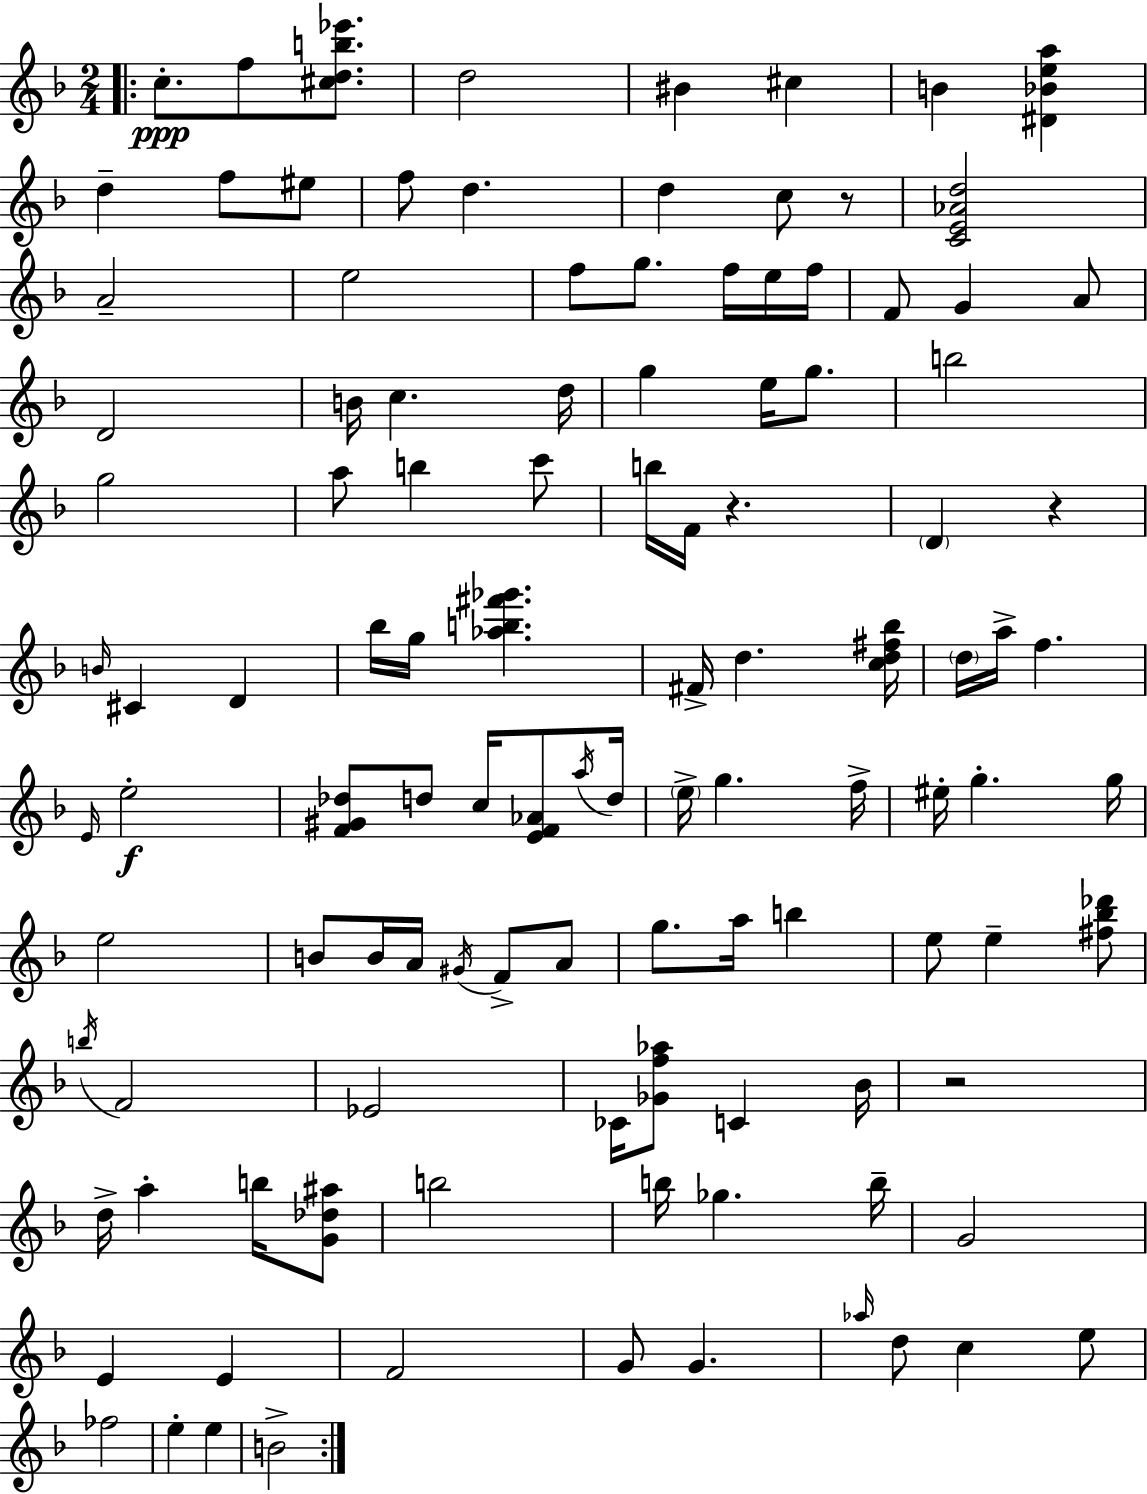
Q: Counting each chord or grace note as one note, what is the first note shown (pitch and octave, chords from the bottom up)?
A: C5